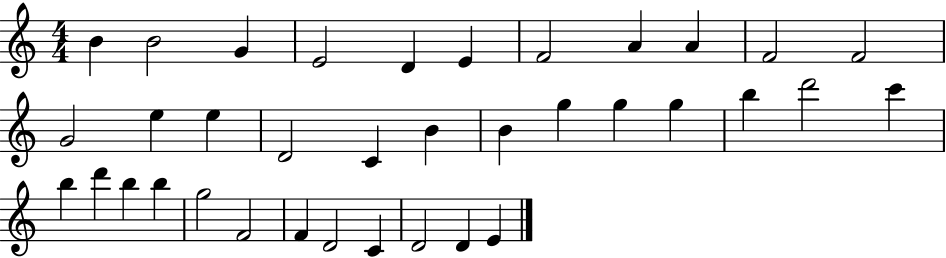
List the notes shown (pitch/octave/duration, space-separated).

B4/q B4/h G4/q E4/h D4/q E4/q F4/h A4/q A4/q F4/h F4/h G4/h E5/q E5/q D4/h C4/q B4/q B4/q G5/q G5/q G5/q B5/q D6/h C6/q B5/q D6/q B5/q B5/q G5/h F4/h F4/q D4/h C4/q D4/h D4/q E4/q